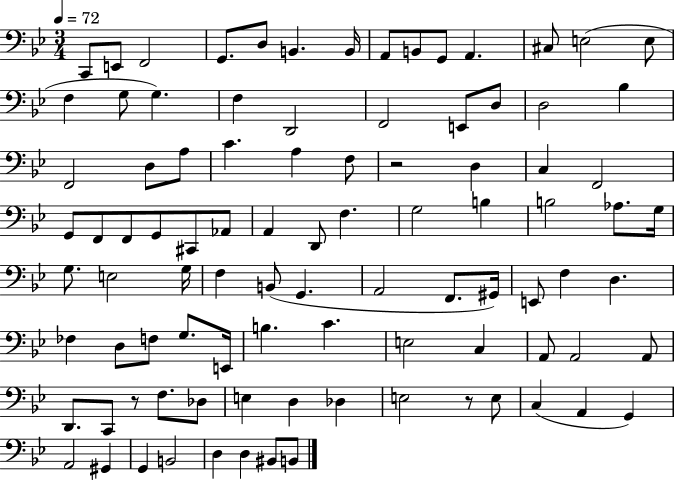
{
  \clef bass
  \numericTimeSignature
  \time 3/4
  \key bes \major
  \tempo 4 = 72
  c,8 e,8 f,2 | g,8. d8 b,4. b,16 | a,8 b,8 g,8 a,4. | cis8 e2( e8 | \break f4 g8 g4.) | f4 d,2 | f,2 e,8 d8 | d2 bes4 | \break f,2 d8 a8 | c'4. a4 f8 | r2 d4 | c4 f,2 | \break g,8 f,8 f,8 g,8 cis,8 aes,8 | a,4 d,8 f4. | g2 b4 | b2 aes8. g16 | \break g8. e2 g16 | f4 b,8( g,4. | a,2 f,8. gis,16) | e,8 f4 d4. | \break fes4 d8 f8 g8. e,16 | b4. c'4. | e2 c4 | a,8 a,2 a,8 | \break d,8. c,8 r8 f8. des8 | e4 d4 des4 | e2 r8 e8 | c4( a,4 g,4) | \break a,2 gis,4 | g,4 b,2 | d4 d4 bis,8 b,8 | \bar "|."
}